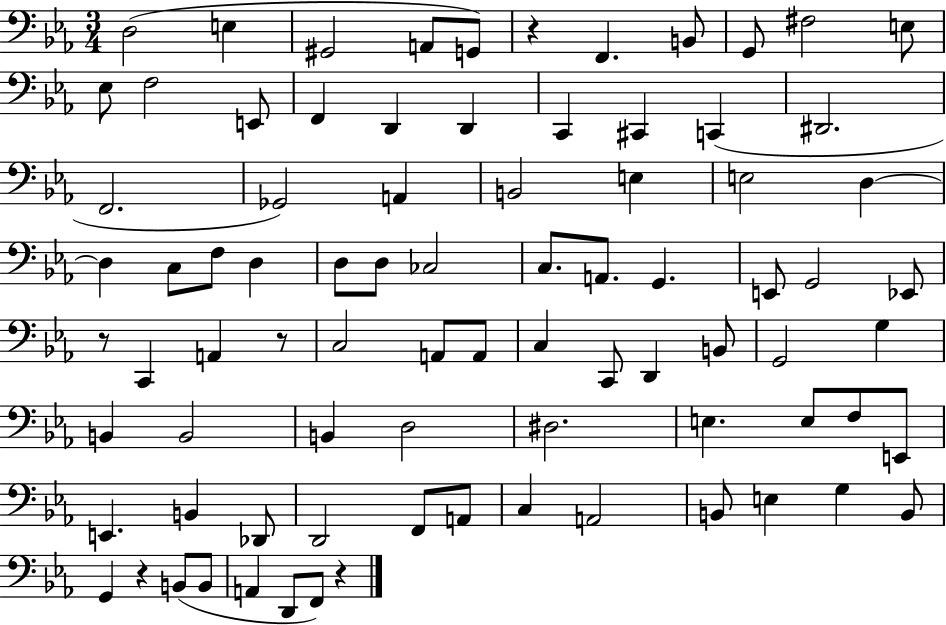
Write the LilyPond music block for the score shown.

{
  \clef bass
  \numericTimeSignature
  \time 3/4
  \key ees \major
  d2( e4 | gis,2 a,8 g,8) | r4 f,4. b,8 | g,8 fis2 e8 | \break ees8 f2 e,8 | f,4 d,4 d,4 | c,4 cis,4 c,4( | dis,2. | \break f,2. | ges,2) a,4 | b,2 e4 | e2 d4~ | \break d4 c8 f8 d4 | d8 d8 ces2 | c8. a,8. g,4. | e,8 g,2 ees,8 | \break r8 c,4 a,4 r8 | c2 a,8 a,8 | c4 c,8 d,4 b,8 | g,2 g4 | \break b,4 b,2 | b,4 d2 | dis2. | e4. e8 f8 e,8 | \break e,4. b,4 des,8 | d,2 f,8 a,8 | c4 a,2 | b,8 e4 g4 b,8 | \break g,4 r4 b,8( b,8 | a,4 d,8 f,8) r4 | \bar "|."
}